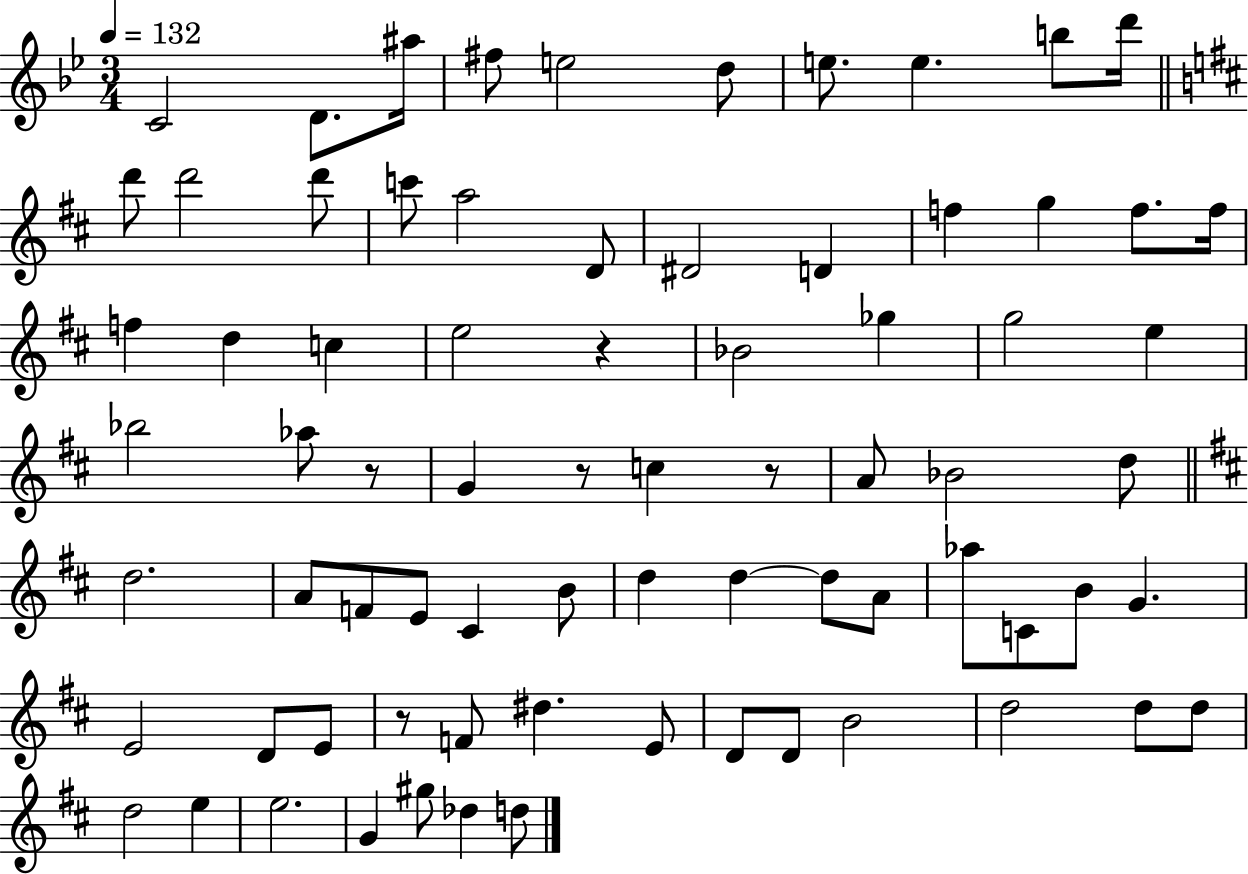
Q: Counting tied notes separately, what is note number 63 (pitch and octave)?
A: D5